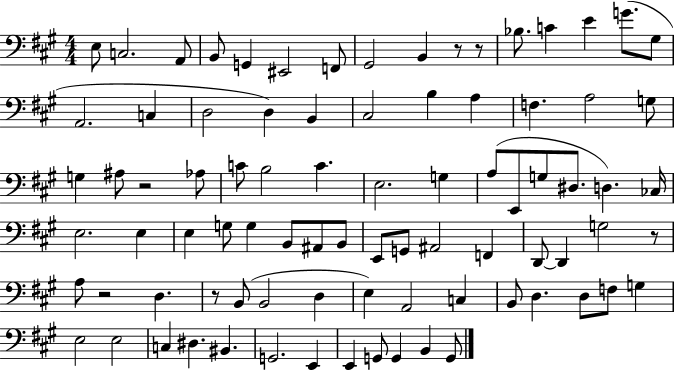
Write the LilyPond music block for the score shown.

{
  \clef bass
  \numericTimeSignature
  \time 4/4
  \key a \major
  e8 c2. a,8 | b,8 g,4 eis,2 f,8 | gis,2 b,4 r8 r8 | bes8. c'4 e'4 g'8.( gis8 | \break a,2. c4 | d2 d4) b,4 | cis2 b4 a4 | f4. a2 g8 | \break g4 ais8 r2 aes8 | c'8 b2 c'4. | e2. g4 | a8( e,8 g8 dis8. d4.) ces16 | \break e2. e4 | e4 g8 g4 b,8 ais,8 b,8 | e,8 g,8 ais,2 f,4 | d,8~ d,4 g2 r8 | \break a8 r2 d4. | r8 b,8( b,2 d4 | e4) a,2 c4 | b,8 d4. d8 f8 g4 | \break e2 e2 | c4 dis4. bis,4. | g,2. e,4 | e,4 g,8 g,4 b,4 g,8 | \break \bar "|."
}